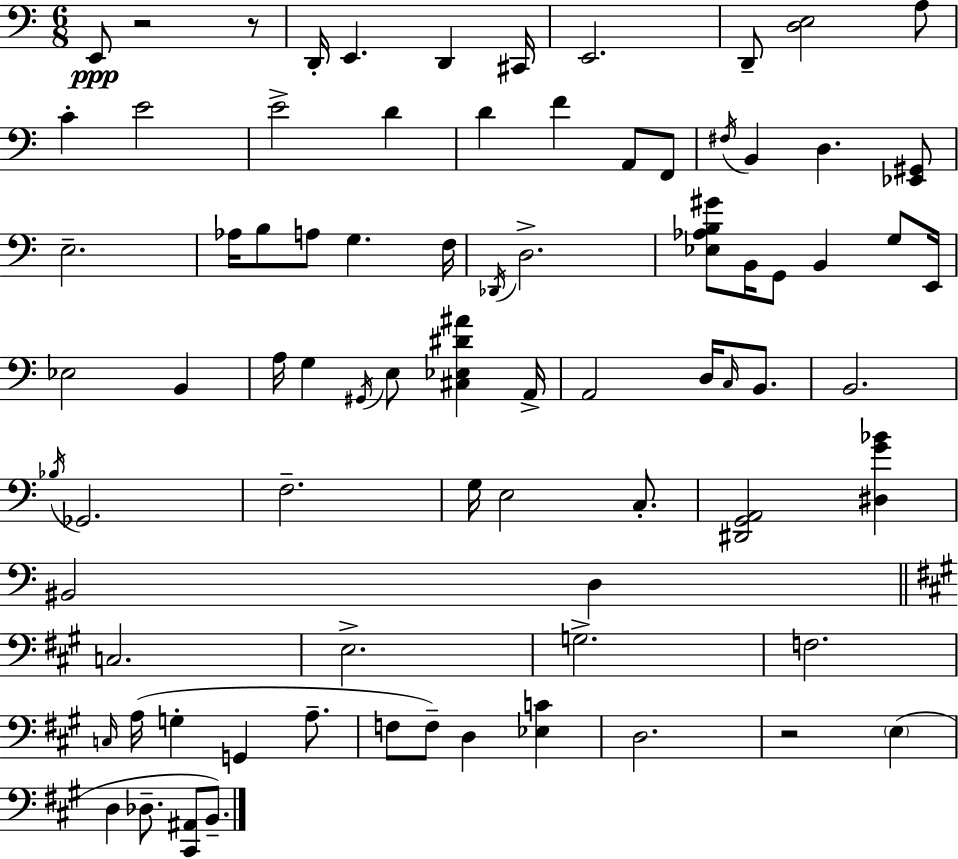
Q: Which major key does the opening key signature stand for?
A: C major